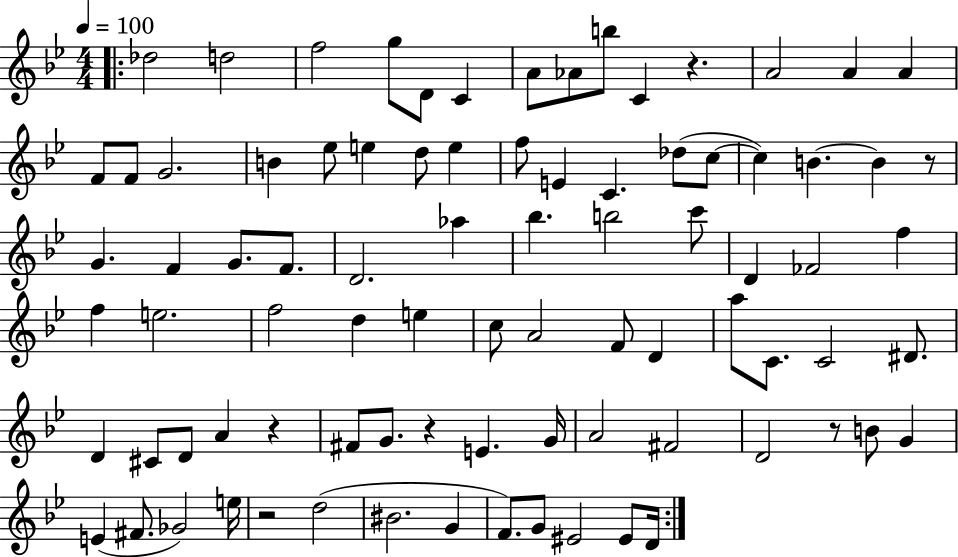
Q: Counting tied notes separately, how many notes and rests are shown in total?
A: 85